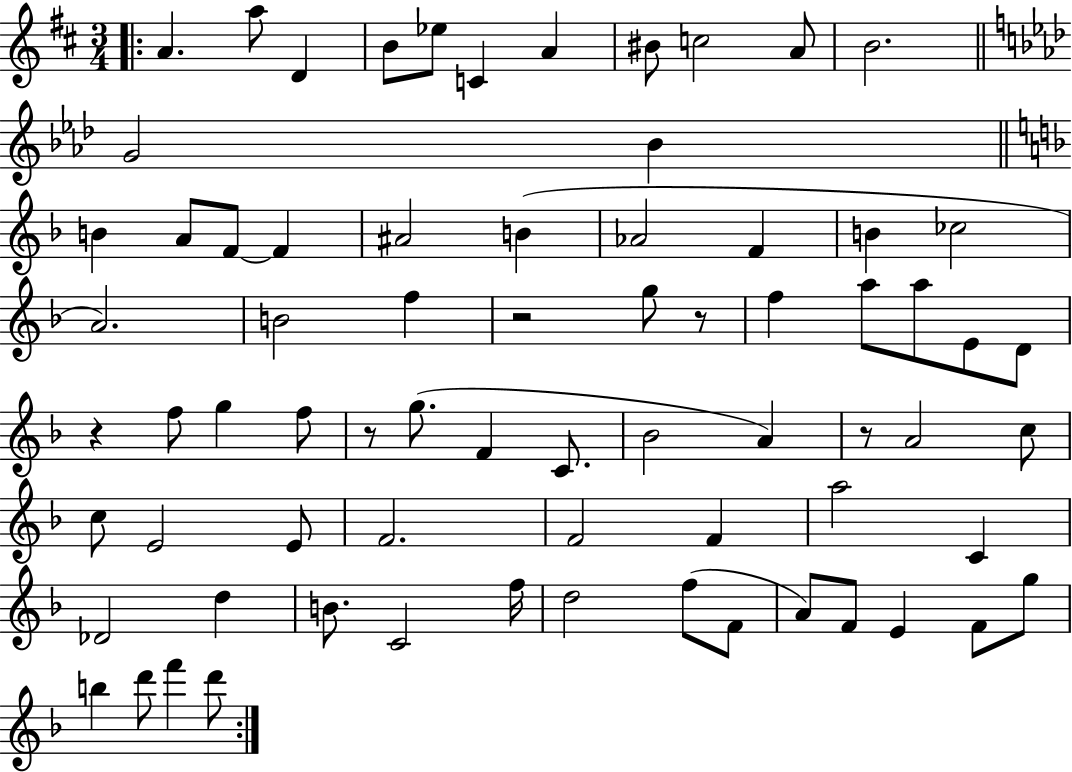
X:1
T:
M:3/4
L:1/8
K:D
|: A3 a D2 | B _e =C2 A2 | ^B =c4 A | B6 ||
K:Fm
G4 B2 ||
K:F
=B2 A F- F2 | ^A4 (=B2 | _A4 F2 | =B2 _c4 |
A6) | =B4 f2 | z4 g z | f2 a a E D |
z2 f g2 f | z (g3/2 F2 C3/2 | B4 A2) | z A4 c |
c E4 E | F6 | F4 F2 | a4 C2 |
_D4 =d2 | =B3/2 C4 f/2 | d4 (f F | A) F E2 F g |
=b2 d' f'2 d' :|